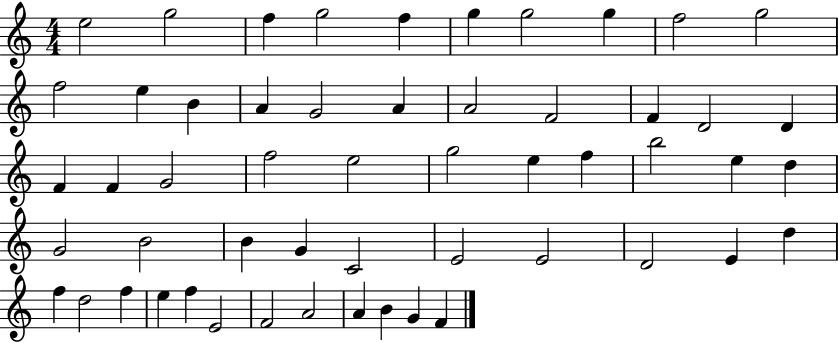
X:1
T:
M:4/4
L:1/8
K:C
e4 g4 | f2 g4 f2 | g2 g4 g2 | f4 g4 |
f4 e2 B2 | A2 G4 A2 | A4 F4 | F2 D4 D2 |
F2 F2 G4 | f4 e4 | g4 e2 f2 | b4 e2 d2 |
G4 B4 | B2 G2 C4 | E4 E4 | D4 E2 d2 |
f2 d4 f2 | e2 f2 E4 | F4 A4 | A2 B2 G2 F2 |]